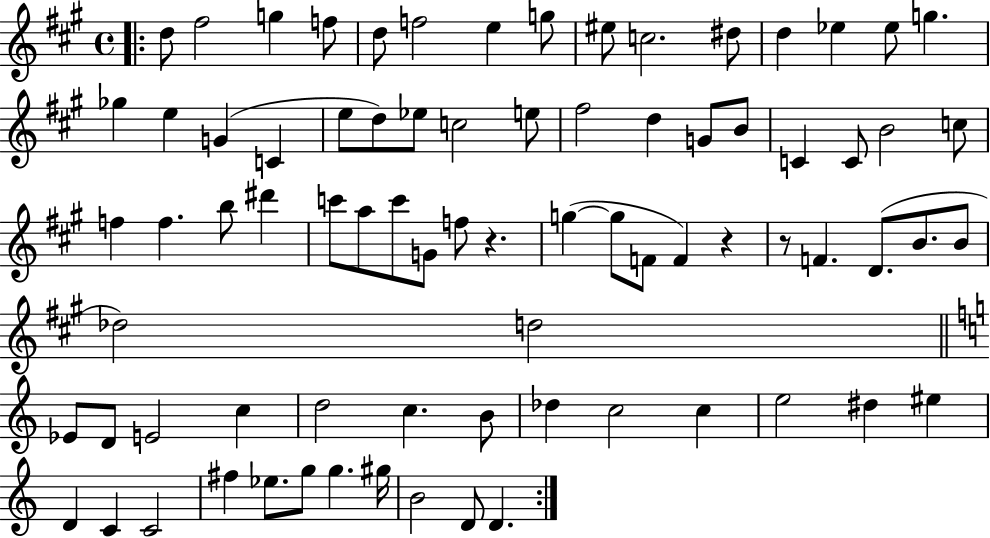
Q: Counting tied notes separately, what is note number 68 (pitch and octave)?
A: F#5